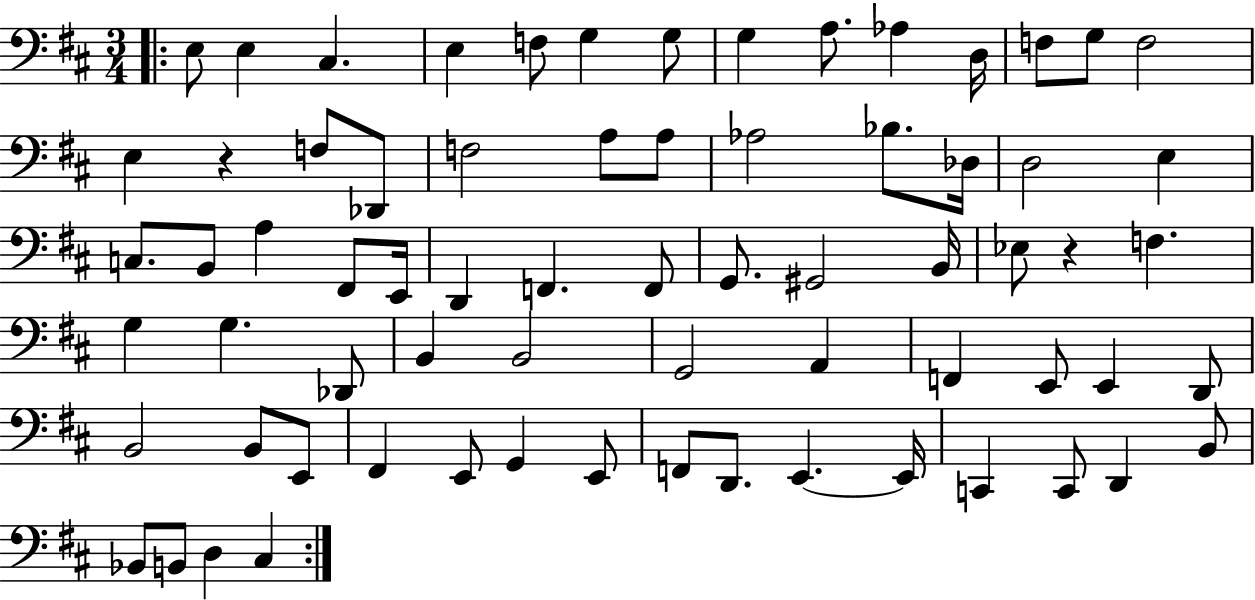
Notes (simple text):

E3/e E3/q C#3/q. E3/q F3/e G3/q G3/e G3/q A3/e. Ab3/q D3/s F3/e G3/e F3/h E3/q R/q F3/e Db2/e F3/h A3/e A3/e Ab3/h Bb3/e. Db3/s D3/h E3/q C3/e. B2/e A3/q F#2/e E2/s D2/q F2/q. F2/e G2/e. G#2/h B2/s Eb3/e R/q F3/q. G3/q G3/q. Db2/e B2/q B2/h G2/h A2/q F2/q E2/e E2/q D2/e B2/h B2/e E2/e F#2/q E2/e G2/q E2/e F2/e D2/e. E2/q. E2/s C2/q C2/e D2/q B2/e Bb2/e B2/e D3/q C#3/q